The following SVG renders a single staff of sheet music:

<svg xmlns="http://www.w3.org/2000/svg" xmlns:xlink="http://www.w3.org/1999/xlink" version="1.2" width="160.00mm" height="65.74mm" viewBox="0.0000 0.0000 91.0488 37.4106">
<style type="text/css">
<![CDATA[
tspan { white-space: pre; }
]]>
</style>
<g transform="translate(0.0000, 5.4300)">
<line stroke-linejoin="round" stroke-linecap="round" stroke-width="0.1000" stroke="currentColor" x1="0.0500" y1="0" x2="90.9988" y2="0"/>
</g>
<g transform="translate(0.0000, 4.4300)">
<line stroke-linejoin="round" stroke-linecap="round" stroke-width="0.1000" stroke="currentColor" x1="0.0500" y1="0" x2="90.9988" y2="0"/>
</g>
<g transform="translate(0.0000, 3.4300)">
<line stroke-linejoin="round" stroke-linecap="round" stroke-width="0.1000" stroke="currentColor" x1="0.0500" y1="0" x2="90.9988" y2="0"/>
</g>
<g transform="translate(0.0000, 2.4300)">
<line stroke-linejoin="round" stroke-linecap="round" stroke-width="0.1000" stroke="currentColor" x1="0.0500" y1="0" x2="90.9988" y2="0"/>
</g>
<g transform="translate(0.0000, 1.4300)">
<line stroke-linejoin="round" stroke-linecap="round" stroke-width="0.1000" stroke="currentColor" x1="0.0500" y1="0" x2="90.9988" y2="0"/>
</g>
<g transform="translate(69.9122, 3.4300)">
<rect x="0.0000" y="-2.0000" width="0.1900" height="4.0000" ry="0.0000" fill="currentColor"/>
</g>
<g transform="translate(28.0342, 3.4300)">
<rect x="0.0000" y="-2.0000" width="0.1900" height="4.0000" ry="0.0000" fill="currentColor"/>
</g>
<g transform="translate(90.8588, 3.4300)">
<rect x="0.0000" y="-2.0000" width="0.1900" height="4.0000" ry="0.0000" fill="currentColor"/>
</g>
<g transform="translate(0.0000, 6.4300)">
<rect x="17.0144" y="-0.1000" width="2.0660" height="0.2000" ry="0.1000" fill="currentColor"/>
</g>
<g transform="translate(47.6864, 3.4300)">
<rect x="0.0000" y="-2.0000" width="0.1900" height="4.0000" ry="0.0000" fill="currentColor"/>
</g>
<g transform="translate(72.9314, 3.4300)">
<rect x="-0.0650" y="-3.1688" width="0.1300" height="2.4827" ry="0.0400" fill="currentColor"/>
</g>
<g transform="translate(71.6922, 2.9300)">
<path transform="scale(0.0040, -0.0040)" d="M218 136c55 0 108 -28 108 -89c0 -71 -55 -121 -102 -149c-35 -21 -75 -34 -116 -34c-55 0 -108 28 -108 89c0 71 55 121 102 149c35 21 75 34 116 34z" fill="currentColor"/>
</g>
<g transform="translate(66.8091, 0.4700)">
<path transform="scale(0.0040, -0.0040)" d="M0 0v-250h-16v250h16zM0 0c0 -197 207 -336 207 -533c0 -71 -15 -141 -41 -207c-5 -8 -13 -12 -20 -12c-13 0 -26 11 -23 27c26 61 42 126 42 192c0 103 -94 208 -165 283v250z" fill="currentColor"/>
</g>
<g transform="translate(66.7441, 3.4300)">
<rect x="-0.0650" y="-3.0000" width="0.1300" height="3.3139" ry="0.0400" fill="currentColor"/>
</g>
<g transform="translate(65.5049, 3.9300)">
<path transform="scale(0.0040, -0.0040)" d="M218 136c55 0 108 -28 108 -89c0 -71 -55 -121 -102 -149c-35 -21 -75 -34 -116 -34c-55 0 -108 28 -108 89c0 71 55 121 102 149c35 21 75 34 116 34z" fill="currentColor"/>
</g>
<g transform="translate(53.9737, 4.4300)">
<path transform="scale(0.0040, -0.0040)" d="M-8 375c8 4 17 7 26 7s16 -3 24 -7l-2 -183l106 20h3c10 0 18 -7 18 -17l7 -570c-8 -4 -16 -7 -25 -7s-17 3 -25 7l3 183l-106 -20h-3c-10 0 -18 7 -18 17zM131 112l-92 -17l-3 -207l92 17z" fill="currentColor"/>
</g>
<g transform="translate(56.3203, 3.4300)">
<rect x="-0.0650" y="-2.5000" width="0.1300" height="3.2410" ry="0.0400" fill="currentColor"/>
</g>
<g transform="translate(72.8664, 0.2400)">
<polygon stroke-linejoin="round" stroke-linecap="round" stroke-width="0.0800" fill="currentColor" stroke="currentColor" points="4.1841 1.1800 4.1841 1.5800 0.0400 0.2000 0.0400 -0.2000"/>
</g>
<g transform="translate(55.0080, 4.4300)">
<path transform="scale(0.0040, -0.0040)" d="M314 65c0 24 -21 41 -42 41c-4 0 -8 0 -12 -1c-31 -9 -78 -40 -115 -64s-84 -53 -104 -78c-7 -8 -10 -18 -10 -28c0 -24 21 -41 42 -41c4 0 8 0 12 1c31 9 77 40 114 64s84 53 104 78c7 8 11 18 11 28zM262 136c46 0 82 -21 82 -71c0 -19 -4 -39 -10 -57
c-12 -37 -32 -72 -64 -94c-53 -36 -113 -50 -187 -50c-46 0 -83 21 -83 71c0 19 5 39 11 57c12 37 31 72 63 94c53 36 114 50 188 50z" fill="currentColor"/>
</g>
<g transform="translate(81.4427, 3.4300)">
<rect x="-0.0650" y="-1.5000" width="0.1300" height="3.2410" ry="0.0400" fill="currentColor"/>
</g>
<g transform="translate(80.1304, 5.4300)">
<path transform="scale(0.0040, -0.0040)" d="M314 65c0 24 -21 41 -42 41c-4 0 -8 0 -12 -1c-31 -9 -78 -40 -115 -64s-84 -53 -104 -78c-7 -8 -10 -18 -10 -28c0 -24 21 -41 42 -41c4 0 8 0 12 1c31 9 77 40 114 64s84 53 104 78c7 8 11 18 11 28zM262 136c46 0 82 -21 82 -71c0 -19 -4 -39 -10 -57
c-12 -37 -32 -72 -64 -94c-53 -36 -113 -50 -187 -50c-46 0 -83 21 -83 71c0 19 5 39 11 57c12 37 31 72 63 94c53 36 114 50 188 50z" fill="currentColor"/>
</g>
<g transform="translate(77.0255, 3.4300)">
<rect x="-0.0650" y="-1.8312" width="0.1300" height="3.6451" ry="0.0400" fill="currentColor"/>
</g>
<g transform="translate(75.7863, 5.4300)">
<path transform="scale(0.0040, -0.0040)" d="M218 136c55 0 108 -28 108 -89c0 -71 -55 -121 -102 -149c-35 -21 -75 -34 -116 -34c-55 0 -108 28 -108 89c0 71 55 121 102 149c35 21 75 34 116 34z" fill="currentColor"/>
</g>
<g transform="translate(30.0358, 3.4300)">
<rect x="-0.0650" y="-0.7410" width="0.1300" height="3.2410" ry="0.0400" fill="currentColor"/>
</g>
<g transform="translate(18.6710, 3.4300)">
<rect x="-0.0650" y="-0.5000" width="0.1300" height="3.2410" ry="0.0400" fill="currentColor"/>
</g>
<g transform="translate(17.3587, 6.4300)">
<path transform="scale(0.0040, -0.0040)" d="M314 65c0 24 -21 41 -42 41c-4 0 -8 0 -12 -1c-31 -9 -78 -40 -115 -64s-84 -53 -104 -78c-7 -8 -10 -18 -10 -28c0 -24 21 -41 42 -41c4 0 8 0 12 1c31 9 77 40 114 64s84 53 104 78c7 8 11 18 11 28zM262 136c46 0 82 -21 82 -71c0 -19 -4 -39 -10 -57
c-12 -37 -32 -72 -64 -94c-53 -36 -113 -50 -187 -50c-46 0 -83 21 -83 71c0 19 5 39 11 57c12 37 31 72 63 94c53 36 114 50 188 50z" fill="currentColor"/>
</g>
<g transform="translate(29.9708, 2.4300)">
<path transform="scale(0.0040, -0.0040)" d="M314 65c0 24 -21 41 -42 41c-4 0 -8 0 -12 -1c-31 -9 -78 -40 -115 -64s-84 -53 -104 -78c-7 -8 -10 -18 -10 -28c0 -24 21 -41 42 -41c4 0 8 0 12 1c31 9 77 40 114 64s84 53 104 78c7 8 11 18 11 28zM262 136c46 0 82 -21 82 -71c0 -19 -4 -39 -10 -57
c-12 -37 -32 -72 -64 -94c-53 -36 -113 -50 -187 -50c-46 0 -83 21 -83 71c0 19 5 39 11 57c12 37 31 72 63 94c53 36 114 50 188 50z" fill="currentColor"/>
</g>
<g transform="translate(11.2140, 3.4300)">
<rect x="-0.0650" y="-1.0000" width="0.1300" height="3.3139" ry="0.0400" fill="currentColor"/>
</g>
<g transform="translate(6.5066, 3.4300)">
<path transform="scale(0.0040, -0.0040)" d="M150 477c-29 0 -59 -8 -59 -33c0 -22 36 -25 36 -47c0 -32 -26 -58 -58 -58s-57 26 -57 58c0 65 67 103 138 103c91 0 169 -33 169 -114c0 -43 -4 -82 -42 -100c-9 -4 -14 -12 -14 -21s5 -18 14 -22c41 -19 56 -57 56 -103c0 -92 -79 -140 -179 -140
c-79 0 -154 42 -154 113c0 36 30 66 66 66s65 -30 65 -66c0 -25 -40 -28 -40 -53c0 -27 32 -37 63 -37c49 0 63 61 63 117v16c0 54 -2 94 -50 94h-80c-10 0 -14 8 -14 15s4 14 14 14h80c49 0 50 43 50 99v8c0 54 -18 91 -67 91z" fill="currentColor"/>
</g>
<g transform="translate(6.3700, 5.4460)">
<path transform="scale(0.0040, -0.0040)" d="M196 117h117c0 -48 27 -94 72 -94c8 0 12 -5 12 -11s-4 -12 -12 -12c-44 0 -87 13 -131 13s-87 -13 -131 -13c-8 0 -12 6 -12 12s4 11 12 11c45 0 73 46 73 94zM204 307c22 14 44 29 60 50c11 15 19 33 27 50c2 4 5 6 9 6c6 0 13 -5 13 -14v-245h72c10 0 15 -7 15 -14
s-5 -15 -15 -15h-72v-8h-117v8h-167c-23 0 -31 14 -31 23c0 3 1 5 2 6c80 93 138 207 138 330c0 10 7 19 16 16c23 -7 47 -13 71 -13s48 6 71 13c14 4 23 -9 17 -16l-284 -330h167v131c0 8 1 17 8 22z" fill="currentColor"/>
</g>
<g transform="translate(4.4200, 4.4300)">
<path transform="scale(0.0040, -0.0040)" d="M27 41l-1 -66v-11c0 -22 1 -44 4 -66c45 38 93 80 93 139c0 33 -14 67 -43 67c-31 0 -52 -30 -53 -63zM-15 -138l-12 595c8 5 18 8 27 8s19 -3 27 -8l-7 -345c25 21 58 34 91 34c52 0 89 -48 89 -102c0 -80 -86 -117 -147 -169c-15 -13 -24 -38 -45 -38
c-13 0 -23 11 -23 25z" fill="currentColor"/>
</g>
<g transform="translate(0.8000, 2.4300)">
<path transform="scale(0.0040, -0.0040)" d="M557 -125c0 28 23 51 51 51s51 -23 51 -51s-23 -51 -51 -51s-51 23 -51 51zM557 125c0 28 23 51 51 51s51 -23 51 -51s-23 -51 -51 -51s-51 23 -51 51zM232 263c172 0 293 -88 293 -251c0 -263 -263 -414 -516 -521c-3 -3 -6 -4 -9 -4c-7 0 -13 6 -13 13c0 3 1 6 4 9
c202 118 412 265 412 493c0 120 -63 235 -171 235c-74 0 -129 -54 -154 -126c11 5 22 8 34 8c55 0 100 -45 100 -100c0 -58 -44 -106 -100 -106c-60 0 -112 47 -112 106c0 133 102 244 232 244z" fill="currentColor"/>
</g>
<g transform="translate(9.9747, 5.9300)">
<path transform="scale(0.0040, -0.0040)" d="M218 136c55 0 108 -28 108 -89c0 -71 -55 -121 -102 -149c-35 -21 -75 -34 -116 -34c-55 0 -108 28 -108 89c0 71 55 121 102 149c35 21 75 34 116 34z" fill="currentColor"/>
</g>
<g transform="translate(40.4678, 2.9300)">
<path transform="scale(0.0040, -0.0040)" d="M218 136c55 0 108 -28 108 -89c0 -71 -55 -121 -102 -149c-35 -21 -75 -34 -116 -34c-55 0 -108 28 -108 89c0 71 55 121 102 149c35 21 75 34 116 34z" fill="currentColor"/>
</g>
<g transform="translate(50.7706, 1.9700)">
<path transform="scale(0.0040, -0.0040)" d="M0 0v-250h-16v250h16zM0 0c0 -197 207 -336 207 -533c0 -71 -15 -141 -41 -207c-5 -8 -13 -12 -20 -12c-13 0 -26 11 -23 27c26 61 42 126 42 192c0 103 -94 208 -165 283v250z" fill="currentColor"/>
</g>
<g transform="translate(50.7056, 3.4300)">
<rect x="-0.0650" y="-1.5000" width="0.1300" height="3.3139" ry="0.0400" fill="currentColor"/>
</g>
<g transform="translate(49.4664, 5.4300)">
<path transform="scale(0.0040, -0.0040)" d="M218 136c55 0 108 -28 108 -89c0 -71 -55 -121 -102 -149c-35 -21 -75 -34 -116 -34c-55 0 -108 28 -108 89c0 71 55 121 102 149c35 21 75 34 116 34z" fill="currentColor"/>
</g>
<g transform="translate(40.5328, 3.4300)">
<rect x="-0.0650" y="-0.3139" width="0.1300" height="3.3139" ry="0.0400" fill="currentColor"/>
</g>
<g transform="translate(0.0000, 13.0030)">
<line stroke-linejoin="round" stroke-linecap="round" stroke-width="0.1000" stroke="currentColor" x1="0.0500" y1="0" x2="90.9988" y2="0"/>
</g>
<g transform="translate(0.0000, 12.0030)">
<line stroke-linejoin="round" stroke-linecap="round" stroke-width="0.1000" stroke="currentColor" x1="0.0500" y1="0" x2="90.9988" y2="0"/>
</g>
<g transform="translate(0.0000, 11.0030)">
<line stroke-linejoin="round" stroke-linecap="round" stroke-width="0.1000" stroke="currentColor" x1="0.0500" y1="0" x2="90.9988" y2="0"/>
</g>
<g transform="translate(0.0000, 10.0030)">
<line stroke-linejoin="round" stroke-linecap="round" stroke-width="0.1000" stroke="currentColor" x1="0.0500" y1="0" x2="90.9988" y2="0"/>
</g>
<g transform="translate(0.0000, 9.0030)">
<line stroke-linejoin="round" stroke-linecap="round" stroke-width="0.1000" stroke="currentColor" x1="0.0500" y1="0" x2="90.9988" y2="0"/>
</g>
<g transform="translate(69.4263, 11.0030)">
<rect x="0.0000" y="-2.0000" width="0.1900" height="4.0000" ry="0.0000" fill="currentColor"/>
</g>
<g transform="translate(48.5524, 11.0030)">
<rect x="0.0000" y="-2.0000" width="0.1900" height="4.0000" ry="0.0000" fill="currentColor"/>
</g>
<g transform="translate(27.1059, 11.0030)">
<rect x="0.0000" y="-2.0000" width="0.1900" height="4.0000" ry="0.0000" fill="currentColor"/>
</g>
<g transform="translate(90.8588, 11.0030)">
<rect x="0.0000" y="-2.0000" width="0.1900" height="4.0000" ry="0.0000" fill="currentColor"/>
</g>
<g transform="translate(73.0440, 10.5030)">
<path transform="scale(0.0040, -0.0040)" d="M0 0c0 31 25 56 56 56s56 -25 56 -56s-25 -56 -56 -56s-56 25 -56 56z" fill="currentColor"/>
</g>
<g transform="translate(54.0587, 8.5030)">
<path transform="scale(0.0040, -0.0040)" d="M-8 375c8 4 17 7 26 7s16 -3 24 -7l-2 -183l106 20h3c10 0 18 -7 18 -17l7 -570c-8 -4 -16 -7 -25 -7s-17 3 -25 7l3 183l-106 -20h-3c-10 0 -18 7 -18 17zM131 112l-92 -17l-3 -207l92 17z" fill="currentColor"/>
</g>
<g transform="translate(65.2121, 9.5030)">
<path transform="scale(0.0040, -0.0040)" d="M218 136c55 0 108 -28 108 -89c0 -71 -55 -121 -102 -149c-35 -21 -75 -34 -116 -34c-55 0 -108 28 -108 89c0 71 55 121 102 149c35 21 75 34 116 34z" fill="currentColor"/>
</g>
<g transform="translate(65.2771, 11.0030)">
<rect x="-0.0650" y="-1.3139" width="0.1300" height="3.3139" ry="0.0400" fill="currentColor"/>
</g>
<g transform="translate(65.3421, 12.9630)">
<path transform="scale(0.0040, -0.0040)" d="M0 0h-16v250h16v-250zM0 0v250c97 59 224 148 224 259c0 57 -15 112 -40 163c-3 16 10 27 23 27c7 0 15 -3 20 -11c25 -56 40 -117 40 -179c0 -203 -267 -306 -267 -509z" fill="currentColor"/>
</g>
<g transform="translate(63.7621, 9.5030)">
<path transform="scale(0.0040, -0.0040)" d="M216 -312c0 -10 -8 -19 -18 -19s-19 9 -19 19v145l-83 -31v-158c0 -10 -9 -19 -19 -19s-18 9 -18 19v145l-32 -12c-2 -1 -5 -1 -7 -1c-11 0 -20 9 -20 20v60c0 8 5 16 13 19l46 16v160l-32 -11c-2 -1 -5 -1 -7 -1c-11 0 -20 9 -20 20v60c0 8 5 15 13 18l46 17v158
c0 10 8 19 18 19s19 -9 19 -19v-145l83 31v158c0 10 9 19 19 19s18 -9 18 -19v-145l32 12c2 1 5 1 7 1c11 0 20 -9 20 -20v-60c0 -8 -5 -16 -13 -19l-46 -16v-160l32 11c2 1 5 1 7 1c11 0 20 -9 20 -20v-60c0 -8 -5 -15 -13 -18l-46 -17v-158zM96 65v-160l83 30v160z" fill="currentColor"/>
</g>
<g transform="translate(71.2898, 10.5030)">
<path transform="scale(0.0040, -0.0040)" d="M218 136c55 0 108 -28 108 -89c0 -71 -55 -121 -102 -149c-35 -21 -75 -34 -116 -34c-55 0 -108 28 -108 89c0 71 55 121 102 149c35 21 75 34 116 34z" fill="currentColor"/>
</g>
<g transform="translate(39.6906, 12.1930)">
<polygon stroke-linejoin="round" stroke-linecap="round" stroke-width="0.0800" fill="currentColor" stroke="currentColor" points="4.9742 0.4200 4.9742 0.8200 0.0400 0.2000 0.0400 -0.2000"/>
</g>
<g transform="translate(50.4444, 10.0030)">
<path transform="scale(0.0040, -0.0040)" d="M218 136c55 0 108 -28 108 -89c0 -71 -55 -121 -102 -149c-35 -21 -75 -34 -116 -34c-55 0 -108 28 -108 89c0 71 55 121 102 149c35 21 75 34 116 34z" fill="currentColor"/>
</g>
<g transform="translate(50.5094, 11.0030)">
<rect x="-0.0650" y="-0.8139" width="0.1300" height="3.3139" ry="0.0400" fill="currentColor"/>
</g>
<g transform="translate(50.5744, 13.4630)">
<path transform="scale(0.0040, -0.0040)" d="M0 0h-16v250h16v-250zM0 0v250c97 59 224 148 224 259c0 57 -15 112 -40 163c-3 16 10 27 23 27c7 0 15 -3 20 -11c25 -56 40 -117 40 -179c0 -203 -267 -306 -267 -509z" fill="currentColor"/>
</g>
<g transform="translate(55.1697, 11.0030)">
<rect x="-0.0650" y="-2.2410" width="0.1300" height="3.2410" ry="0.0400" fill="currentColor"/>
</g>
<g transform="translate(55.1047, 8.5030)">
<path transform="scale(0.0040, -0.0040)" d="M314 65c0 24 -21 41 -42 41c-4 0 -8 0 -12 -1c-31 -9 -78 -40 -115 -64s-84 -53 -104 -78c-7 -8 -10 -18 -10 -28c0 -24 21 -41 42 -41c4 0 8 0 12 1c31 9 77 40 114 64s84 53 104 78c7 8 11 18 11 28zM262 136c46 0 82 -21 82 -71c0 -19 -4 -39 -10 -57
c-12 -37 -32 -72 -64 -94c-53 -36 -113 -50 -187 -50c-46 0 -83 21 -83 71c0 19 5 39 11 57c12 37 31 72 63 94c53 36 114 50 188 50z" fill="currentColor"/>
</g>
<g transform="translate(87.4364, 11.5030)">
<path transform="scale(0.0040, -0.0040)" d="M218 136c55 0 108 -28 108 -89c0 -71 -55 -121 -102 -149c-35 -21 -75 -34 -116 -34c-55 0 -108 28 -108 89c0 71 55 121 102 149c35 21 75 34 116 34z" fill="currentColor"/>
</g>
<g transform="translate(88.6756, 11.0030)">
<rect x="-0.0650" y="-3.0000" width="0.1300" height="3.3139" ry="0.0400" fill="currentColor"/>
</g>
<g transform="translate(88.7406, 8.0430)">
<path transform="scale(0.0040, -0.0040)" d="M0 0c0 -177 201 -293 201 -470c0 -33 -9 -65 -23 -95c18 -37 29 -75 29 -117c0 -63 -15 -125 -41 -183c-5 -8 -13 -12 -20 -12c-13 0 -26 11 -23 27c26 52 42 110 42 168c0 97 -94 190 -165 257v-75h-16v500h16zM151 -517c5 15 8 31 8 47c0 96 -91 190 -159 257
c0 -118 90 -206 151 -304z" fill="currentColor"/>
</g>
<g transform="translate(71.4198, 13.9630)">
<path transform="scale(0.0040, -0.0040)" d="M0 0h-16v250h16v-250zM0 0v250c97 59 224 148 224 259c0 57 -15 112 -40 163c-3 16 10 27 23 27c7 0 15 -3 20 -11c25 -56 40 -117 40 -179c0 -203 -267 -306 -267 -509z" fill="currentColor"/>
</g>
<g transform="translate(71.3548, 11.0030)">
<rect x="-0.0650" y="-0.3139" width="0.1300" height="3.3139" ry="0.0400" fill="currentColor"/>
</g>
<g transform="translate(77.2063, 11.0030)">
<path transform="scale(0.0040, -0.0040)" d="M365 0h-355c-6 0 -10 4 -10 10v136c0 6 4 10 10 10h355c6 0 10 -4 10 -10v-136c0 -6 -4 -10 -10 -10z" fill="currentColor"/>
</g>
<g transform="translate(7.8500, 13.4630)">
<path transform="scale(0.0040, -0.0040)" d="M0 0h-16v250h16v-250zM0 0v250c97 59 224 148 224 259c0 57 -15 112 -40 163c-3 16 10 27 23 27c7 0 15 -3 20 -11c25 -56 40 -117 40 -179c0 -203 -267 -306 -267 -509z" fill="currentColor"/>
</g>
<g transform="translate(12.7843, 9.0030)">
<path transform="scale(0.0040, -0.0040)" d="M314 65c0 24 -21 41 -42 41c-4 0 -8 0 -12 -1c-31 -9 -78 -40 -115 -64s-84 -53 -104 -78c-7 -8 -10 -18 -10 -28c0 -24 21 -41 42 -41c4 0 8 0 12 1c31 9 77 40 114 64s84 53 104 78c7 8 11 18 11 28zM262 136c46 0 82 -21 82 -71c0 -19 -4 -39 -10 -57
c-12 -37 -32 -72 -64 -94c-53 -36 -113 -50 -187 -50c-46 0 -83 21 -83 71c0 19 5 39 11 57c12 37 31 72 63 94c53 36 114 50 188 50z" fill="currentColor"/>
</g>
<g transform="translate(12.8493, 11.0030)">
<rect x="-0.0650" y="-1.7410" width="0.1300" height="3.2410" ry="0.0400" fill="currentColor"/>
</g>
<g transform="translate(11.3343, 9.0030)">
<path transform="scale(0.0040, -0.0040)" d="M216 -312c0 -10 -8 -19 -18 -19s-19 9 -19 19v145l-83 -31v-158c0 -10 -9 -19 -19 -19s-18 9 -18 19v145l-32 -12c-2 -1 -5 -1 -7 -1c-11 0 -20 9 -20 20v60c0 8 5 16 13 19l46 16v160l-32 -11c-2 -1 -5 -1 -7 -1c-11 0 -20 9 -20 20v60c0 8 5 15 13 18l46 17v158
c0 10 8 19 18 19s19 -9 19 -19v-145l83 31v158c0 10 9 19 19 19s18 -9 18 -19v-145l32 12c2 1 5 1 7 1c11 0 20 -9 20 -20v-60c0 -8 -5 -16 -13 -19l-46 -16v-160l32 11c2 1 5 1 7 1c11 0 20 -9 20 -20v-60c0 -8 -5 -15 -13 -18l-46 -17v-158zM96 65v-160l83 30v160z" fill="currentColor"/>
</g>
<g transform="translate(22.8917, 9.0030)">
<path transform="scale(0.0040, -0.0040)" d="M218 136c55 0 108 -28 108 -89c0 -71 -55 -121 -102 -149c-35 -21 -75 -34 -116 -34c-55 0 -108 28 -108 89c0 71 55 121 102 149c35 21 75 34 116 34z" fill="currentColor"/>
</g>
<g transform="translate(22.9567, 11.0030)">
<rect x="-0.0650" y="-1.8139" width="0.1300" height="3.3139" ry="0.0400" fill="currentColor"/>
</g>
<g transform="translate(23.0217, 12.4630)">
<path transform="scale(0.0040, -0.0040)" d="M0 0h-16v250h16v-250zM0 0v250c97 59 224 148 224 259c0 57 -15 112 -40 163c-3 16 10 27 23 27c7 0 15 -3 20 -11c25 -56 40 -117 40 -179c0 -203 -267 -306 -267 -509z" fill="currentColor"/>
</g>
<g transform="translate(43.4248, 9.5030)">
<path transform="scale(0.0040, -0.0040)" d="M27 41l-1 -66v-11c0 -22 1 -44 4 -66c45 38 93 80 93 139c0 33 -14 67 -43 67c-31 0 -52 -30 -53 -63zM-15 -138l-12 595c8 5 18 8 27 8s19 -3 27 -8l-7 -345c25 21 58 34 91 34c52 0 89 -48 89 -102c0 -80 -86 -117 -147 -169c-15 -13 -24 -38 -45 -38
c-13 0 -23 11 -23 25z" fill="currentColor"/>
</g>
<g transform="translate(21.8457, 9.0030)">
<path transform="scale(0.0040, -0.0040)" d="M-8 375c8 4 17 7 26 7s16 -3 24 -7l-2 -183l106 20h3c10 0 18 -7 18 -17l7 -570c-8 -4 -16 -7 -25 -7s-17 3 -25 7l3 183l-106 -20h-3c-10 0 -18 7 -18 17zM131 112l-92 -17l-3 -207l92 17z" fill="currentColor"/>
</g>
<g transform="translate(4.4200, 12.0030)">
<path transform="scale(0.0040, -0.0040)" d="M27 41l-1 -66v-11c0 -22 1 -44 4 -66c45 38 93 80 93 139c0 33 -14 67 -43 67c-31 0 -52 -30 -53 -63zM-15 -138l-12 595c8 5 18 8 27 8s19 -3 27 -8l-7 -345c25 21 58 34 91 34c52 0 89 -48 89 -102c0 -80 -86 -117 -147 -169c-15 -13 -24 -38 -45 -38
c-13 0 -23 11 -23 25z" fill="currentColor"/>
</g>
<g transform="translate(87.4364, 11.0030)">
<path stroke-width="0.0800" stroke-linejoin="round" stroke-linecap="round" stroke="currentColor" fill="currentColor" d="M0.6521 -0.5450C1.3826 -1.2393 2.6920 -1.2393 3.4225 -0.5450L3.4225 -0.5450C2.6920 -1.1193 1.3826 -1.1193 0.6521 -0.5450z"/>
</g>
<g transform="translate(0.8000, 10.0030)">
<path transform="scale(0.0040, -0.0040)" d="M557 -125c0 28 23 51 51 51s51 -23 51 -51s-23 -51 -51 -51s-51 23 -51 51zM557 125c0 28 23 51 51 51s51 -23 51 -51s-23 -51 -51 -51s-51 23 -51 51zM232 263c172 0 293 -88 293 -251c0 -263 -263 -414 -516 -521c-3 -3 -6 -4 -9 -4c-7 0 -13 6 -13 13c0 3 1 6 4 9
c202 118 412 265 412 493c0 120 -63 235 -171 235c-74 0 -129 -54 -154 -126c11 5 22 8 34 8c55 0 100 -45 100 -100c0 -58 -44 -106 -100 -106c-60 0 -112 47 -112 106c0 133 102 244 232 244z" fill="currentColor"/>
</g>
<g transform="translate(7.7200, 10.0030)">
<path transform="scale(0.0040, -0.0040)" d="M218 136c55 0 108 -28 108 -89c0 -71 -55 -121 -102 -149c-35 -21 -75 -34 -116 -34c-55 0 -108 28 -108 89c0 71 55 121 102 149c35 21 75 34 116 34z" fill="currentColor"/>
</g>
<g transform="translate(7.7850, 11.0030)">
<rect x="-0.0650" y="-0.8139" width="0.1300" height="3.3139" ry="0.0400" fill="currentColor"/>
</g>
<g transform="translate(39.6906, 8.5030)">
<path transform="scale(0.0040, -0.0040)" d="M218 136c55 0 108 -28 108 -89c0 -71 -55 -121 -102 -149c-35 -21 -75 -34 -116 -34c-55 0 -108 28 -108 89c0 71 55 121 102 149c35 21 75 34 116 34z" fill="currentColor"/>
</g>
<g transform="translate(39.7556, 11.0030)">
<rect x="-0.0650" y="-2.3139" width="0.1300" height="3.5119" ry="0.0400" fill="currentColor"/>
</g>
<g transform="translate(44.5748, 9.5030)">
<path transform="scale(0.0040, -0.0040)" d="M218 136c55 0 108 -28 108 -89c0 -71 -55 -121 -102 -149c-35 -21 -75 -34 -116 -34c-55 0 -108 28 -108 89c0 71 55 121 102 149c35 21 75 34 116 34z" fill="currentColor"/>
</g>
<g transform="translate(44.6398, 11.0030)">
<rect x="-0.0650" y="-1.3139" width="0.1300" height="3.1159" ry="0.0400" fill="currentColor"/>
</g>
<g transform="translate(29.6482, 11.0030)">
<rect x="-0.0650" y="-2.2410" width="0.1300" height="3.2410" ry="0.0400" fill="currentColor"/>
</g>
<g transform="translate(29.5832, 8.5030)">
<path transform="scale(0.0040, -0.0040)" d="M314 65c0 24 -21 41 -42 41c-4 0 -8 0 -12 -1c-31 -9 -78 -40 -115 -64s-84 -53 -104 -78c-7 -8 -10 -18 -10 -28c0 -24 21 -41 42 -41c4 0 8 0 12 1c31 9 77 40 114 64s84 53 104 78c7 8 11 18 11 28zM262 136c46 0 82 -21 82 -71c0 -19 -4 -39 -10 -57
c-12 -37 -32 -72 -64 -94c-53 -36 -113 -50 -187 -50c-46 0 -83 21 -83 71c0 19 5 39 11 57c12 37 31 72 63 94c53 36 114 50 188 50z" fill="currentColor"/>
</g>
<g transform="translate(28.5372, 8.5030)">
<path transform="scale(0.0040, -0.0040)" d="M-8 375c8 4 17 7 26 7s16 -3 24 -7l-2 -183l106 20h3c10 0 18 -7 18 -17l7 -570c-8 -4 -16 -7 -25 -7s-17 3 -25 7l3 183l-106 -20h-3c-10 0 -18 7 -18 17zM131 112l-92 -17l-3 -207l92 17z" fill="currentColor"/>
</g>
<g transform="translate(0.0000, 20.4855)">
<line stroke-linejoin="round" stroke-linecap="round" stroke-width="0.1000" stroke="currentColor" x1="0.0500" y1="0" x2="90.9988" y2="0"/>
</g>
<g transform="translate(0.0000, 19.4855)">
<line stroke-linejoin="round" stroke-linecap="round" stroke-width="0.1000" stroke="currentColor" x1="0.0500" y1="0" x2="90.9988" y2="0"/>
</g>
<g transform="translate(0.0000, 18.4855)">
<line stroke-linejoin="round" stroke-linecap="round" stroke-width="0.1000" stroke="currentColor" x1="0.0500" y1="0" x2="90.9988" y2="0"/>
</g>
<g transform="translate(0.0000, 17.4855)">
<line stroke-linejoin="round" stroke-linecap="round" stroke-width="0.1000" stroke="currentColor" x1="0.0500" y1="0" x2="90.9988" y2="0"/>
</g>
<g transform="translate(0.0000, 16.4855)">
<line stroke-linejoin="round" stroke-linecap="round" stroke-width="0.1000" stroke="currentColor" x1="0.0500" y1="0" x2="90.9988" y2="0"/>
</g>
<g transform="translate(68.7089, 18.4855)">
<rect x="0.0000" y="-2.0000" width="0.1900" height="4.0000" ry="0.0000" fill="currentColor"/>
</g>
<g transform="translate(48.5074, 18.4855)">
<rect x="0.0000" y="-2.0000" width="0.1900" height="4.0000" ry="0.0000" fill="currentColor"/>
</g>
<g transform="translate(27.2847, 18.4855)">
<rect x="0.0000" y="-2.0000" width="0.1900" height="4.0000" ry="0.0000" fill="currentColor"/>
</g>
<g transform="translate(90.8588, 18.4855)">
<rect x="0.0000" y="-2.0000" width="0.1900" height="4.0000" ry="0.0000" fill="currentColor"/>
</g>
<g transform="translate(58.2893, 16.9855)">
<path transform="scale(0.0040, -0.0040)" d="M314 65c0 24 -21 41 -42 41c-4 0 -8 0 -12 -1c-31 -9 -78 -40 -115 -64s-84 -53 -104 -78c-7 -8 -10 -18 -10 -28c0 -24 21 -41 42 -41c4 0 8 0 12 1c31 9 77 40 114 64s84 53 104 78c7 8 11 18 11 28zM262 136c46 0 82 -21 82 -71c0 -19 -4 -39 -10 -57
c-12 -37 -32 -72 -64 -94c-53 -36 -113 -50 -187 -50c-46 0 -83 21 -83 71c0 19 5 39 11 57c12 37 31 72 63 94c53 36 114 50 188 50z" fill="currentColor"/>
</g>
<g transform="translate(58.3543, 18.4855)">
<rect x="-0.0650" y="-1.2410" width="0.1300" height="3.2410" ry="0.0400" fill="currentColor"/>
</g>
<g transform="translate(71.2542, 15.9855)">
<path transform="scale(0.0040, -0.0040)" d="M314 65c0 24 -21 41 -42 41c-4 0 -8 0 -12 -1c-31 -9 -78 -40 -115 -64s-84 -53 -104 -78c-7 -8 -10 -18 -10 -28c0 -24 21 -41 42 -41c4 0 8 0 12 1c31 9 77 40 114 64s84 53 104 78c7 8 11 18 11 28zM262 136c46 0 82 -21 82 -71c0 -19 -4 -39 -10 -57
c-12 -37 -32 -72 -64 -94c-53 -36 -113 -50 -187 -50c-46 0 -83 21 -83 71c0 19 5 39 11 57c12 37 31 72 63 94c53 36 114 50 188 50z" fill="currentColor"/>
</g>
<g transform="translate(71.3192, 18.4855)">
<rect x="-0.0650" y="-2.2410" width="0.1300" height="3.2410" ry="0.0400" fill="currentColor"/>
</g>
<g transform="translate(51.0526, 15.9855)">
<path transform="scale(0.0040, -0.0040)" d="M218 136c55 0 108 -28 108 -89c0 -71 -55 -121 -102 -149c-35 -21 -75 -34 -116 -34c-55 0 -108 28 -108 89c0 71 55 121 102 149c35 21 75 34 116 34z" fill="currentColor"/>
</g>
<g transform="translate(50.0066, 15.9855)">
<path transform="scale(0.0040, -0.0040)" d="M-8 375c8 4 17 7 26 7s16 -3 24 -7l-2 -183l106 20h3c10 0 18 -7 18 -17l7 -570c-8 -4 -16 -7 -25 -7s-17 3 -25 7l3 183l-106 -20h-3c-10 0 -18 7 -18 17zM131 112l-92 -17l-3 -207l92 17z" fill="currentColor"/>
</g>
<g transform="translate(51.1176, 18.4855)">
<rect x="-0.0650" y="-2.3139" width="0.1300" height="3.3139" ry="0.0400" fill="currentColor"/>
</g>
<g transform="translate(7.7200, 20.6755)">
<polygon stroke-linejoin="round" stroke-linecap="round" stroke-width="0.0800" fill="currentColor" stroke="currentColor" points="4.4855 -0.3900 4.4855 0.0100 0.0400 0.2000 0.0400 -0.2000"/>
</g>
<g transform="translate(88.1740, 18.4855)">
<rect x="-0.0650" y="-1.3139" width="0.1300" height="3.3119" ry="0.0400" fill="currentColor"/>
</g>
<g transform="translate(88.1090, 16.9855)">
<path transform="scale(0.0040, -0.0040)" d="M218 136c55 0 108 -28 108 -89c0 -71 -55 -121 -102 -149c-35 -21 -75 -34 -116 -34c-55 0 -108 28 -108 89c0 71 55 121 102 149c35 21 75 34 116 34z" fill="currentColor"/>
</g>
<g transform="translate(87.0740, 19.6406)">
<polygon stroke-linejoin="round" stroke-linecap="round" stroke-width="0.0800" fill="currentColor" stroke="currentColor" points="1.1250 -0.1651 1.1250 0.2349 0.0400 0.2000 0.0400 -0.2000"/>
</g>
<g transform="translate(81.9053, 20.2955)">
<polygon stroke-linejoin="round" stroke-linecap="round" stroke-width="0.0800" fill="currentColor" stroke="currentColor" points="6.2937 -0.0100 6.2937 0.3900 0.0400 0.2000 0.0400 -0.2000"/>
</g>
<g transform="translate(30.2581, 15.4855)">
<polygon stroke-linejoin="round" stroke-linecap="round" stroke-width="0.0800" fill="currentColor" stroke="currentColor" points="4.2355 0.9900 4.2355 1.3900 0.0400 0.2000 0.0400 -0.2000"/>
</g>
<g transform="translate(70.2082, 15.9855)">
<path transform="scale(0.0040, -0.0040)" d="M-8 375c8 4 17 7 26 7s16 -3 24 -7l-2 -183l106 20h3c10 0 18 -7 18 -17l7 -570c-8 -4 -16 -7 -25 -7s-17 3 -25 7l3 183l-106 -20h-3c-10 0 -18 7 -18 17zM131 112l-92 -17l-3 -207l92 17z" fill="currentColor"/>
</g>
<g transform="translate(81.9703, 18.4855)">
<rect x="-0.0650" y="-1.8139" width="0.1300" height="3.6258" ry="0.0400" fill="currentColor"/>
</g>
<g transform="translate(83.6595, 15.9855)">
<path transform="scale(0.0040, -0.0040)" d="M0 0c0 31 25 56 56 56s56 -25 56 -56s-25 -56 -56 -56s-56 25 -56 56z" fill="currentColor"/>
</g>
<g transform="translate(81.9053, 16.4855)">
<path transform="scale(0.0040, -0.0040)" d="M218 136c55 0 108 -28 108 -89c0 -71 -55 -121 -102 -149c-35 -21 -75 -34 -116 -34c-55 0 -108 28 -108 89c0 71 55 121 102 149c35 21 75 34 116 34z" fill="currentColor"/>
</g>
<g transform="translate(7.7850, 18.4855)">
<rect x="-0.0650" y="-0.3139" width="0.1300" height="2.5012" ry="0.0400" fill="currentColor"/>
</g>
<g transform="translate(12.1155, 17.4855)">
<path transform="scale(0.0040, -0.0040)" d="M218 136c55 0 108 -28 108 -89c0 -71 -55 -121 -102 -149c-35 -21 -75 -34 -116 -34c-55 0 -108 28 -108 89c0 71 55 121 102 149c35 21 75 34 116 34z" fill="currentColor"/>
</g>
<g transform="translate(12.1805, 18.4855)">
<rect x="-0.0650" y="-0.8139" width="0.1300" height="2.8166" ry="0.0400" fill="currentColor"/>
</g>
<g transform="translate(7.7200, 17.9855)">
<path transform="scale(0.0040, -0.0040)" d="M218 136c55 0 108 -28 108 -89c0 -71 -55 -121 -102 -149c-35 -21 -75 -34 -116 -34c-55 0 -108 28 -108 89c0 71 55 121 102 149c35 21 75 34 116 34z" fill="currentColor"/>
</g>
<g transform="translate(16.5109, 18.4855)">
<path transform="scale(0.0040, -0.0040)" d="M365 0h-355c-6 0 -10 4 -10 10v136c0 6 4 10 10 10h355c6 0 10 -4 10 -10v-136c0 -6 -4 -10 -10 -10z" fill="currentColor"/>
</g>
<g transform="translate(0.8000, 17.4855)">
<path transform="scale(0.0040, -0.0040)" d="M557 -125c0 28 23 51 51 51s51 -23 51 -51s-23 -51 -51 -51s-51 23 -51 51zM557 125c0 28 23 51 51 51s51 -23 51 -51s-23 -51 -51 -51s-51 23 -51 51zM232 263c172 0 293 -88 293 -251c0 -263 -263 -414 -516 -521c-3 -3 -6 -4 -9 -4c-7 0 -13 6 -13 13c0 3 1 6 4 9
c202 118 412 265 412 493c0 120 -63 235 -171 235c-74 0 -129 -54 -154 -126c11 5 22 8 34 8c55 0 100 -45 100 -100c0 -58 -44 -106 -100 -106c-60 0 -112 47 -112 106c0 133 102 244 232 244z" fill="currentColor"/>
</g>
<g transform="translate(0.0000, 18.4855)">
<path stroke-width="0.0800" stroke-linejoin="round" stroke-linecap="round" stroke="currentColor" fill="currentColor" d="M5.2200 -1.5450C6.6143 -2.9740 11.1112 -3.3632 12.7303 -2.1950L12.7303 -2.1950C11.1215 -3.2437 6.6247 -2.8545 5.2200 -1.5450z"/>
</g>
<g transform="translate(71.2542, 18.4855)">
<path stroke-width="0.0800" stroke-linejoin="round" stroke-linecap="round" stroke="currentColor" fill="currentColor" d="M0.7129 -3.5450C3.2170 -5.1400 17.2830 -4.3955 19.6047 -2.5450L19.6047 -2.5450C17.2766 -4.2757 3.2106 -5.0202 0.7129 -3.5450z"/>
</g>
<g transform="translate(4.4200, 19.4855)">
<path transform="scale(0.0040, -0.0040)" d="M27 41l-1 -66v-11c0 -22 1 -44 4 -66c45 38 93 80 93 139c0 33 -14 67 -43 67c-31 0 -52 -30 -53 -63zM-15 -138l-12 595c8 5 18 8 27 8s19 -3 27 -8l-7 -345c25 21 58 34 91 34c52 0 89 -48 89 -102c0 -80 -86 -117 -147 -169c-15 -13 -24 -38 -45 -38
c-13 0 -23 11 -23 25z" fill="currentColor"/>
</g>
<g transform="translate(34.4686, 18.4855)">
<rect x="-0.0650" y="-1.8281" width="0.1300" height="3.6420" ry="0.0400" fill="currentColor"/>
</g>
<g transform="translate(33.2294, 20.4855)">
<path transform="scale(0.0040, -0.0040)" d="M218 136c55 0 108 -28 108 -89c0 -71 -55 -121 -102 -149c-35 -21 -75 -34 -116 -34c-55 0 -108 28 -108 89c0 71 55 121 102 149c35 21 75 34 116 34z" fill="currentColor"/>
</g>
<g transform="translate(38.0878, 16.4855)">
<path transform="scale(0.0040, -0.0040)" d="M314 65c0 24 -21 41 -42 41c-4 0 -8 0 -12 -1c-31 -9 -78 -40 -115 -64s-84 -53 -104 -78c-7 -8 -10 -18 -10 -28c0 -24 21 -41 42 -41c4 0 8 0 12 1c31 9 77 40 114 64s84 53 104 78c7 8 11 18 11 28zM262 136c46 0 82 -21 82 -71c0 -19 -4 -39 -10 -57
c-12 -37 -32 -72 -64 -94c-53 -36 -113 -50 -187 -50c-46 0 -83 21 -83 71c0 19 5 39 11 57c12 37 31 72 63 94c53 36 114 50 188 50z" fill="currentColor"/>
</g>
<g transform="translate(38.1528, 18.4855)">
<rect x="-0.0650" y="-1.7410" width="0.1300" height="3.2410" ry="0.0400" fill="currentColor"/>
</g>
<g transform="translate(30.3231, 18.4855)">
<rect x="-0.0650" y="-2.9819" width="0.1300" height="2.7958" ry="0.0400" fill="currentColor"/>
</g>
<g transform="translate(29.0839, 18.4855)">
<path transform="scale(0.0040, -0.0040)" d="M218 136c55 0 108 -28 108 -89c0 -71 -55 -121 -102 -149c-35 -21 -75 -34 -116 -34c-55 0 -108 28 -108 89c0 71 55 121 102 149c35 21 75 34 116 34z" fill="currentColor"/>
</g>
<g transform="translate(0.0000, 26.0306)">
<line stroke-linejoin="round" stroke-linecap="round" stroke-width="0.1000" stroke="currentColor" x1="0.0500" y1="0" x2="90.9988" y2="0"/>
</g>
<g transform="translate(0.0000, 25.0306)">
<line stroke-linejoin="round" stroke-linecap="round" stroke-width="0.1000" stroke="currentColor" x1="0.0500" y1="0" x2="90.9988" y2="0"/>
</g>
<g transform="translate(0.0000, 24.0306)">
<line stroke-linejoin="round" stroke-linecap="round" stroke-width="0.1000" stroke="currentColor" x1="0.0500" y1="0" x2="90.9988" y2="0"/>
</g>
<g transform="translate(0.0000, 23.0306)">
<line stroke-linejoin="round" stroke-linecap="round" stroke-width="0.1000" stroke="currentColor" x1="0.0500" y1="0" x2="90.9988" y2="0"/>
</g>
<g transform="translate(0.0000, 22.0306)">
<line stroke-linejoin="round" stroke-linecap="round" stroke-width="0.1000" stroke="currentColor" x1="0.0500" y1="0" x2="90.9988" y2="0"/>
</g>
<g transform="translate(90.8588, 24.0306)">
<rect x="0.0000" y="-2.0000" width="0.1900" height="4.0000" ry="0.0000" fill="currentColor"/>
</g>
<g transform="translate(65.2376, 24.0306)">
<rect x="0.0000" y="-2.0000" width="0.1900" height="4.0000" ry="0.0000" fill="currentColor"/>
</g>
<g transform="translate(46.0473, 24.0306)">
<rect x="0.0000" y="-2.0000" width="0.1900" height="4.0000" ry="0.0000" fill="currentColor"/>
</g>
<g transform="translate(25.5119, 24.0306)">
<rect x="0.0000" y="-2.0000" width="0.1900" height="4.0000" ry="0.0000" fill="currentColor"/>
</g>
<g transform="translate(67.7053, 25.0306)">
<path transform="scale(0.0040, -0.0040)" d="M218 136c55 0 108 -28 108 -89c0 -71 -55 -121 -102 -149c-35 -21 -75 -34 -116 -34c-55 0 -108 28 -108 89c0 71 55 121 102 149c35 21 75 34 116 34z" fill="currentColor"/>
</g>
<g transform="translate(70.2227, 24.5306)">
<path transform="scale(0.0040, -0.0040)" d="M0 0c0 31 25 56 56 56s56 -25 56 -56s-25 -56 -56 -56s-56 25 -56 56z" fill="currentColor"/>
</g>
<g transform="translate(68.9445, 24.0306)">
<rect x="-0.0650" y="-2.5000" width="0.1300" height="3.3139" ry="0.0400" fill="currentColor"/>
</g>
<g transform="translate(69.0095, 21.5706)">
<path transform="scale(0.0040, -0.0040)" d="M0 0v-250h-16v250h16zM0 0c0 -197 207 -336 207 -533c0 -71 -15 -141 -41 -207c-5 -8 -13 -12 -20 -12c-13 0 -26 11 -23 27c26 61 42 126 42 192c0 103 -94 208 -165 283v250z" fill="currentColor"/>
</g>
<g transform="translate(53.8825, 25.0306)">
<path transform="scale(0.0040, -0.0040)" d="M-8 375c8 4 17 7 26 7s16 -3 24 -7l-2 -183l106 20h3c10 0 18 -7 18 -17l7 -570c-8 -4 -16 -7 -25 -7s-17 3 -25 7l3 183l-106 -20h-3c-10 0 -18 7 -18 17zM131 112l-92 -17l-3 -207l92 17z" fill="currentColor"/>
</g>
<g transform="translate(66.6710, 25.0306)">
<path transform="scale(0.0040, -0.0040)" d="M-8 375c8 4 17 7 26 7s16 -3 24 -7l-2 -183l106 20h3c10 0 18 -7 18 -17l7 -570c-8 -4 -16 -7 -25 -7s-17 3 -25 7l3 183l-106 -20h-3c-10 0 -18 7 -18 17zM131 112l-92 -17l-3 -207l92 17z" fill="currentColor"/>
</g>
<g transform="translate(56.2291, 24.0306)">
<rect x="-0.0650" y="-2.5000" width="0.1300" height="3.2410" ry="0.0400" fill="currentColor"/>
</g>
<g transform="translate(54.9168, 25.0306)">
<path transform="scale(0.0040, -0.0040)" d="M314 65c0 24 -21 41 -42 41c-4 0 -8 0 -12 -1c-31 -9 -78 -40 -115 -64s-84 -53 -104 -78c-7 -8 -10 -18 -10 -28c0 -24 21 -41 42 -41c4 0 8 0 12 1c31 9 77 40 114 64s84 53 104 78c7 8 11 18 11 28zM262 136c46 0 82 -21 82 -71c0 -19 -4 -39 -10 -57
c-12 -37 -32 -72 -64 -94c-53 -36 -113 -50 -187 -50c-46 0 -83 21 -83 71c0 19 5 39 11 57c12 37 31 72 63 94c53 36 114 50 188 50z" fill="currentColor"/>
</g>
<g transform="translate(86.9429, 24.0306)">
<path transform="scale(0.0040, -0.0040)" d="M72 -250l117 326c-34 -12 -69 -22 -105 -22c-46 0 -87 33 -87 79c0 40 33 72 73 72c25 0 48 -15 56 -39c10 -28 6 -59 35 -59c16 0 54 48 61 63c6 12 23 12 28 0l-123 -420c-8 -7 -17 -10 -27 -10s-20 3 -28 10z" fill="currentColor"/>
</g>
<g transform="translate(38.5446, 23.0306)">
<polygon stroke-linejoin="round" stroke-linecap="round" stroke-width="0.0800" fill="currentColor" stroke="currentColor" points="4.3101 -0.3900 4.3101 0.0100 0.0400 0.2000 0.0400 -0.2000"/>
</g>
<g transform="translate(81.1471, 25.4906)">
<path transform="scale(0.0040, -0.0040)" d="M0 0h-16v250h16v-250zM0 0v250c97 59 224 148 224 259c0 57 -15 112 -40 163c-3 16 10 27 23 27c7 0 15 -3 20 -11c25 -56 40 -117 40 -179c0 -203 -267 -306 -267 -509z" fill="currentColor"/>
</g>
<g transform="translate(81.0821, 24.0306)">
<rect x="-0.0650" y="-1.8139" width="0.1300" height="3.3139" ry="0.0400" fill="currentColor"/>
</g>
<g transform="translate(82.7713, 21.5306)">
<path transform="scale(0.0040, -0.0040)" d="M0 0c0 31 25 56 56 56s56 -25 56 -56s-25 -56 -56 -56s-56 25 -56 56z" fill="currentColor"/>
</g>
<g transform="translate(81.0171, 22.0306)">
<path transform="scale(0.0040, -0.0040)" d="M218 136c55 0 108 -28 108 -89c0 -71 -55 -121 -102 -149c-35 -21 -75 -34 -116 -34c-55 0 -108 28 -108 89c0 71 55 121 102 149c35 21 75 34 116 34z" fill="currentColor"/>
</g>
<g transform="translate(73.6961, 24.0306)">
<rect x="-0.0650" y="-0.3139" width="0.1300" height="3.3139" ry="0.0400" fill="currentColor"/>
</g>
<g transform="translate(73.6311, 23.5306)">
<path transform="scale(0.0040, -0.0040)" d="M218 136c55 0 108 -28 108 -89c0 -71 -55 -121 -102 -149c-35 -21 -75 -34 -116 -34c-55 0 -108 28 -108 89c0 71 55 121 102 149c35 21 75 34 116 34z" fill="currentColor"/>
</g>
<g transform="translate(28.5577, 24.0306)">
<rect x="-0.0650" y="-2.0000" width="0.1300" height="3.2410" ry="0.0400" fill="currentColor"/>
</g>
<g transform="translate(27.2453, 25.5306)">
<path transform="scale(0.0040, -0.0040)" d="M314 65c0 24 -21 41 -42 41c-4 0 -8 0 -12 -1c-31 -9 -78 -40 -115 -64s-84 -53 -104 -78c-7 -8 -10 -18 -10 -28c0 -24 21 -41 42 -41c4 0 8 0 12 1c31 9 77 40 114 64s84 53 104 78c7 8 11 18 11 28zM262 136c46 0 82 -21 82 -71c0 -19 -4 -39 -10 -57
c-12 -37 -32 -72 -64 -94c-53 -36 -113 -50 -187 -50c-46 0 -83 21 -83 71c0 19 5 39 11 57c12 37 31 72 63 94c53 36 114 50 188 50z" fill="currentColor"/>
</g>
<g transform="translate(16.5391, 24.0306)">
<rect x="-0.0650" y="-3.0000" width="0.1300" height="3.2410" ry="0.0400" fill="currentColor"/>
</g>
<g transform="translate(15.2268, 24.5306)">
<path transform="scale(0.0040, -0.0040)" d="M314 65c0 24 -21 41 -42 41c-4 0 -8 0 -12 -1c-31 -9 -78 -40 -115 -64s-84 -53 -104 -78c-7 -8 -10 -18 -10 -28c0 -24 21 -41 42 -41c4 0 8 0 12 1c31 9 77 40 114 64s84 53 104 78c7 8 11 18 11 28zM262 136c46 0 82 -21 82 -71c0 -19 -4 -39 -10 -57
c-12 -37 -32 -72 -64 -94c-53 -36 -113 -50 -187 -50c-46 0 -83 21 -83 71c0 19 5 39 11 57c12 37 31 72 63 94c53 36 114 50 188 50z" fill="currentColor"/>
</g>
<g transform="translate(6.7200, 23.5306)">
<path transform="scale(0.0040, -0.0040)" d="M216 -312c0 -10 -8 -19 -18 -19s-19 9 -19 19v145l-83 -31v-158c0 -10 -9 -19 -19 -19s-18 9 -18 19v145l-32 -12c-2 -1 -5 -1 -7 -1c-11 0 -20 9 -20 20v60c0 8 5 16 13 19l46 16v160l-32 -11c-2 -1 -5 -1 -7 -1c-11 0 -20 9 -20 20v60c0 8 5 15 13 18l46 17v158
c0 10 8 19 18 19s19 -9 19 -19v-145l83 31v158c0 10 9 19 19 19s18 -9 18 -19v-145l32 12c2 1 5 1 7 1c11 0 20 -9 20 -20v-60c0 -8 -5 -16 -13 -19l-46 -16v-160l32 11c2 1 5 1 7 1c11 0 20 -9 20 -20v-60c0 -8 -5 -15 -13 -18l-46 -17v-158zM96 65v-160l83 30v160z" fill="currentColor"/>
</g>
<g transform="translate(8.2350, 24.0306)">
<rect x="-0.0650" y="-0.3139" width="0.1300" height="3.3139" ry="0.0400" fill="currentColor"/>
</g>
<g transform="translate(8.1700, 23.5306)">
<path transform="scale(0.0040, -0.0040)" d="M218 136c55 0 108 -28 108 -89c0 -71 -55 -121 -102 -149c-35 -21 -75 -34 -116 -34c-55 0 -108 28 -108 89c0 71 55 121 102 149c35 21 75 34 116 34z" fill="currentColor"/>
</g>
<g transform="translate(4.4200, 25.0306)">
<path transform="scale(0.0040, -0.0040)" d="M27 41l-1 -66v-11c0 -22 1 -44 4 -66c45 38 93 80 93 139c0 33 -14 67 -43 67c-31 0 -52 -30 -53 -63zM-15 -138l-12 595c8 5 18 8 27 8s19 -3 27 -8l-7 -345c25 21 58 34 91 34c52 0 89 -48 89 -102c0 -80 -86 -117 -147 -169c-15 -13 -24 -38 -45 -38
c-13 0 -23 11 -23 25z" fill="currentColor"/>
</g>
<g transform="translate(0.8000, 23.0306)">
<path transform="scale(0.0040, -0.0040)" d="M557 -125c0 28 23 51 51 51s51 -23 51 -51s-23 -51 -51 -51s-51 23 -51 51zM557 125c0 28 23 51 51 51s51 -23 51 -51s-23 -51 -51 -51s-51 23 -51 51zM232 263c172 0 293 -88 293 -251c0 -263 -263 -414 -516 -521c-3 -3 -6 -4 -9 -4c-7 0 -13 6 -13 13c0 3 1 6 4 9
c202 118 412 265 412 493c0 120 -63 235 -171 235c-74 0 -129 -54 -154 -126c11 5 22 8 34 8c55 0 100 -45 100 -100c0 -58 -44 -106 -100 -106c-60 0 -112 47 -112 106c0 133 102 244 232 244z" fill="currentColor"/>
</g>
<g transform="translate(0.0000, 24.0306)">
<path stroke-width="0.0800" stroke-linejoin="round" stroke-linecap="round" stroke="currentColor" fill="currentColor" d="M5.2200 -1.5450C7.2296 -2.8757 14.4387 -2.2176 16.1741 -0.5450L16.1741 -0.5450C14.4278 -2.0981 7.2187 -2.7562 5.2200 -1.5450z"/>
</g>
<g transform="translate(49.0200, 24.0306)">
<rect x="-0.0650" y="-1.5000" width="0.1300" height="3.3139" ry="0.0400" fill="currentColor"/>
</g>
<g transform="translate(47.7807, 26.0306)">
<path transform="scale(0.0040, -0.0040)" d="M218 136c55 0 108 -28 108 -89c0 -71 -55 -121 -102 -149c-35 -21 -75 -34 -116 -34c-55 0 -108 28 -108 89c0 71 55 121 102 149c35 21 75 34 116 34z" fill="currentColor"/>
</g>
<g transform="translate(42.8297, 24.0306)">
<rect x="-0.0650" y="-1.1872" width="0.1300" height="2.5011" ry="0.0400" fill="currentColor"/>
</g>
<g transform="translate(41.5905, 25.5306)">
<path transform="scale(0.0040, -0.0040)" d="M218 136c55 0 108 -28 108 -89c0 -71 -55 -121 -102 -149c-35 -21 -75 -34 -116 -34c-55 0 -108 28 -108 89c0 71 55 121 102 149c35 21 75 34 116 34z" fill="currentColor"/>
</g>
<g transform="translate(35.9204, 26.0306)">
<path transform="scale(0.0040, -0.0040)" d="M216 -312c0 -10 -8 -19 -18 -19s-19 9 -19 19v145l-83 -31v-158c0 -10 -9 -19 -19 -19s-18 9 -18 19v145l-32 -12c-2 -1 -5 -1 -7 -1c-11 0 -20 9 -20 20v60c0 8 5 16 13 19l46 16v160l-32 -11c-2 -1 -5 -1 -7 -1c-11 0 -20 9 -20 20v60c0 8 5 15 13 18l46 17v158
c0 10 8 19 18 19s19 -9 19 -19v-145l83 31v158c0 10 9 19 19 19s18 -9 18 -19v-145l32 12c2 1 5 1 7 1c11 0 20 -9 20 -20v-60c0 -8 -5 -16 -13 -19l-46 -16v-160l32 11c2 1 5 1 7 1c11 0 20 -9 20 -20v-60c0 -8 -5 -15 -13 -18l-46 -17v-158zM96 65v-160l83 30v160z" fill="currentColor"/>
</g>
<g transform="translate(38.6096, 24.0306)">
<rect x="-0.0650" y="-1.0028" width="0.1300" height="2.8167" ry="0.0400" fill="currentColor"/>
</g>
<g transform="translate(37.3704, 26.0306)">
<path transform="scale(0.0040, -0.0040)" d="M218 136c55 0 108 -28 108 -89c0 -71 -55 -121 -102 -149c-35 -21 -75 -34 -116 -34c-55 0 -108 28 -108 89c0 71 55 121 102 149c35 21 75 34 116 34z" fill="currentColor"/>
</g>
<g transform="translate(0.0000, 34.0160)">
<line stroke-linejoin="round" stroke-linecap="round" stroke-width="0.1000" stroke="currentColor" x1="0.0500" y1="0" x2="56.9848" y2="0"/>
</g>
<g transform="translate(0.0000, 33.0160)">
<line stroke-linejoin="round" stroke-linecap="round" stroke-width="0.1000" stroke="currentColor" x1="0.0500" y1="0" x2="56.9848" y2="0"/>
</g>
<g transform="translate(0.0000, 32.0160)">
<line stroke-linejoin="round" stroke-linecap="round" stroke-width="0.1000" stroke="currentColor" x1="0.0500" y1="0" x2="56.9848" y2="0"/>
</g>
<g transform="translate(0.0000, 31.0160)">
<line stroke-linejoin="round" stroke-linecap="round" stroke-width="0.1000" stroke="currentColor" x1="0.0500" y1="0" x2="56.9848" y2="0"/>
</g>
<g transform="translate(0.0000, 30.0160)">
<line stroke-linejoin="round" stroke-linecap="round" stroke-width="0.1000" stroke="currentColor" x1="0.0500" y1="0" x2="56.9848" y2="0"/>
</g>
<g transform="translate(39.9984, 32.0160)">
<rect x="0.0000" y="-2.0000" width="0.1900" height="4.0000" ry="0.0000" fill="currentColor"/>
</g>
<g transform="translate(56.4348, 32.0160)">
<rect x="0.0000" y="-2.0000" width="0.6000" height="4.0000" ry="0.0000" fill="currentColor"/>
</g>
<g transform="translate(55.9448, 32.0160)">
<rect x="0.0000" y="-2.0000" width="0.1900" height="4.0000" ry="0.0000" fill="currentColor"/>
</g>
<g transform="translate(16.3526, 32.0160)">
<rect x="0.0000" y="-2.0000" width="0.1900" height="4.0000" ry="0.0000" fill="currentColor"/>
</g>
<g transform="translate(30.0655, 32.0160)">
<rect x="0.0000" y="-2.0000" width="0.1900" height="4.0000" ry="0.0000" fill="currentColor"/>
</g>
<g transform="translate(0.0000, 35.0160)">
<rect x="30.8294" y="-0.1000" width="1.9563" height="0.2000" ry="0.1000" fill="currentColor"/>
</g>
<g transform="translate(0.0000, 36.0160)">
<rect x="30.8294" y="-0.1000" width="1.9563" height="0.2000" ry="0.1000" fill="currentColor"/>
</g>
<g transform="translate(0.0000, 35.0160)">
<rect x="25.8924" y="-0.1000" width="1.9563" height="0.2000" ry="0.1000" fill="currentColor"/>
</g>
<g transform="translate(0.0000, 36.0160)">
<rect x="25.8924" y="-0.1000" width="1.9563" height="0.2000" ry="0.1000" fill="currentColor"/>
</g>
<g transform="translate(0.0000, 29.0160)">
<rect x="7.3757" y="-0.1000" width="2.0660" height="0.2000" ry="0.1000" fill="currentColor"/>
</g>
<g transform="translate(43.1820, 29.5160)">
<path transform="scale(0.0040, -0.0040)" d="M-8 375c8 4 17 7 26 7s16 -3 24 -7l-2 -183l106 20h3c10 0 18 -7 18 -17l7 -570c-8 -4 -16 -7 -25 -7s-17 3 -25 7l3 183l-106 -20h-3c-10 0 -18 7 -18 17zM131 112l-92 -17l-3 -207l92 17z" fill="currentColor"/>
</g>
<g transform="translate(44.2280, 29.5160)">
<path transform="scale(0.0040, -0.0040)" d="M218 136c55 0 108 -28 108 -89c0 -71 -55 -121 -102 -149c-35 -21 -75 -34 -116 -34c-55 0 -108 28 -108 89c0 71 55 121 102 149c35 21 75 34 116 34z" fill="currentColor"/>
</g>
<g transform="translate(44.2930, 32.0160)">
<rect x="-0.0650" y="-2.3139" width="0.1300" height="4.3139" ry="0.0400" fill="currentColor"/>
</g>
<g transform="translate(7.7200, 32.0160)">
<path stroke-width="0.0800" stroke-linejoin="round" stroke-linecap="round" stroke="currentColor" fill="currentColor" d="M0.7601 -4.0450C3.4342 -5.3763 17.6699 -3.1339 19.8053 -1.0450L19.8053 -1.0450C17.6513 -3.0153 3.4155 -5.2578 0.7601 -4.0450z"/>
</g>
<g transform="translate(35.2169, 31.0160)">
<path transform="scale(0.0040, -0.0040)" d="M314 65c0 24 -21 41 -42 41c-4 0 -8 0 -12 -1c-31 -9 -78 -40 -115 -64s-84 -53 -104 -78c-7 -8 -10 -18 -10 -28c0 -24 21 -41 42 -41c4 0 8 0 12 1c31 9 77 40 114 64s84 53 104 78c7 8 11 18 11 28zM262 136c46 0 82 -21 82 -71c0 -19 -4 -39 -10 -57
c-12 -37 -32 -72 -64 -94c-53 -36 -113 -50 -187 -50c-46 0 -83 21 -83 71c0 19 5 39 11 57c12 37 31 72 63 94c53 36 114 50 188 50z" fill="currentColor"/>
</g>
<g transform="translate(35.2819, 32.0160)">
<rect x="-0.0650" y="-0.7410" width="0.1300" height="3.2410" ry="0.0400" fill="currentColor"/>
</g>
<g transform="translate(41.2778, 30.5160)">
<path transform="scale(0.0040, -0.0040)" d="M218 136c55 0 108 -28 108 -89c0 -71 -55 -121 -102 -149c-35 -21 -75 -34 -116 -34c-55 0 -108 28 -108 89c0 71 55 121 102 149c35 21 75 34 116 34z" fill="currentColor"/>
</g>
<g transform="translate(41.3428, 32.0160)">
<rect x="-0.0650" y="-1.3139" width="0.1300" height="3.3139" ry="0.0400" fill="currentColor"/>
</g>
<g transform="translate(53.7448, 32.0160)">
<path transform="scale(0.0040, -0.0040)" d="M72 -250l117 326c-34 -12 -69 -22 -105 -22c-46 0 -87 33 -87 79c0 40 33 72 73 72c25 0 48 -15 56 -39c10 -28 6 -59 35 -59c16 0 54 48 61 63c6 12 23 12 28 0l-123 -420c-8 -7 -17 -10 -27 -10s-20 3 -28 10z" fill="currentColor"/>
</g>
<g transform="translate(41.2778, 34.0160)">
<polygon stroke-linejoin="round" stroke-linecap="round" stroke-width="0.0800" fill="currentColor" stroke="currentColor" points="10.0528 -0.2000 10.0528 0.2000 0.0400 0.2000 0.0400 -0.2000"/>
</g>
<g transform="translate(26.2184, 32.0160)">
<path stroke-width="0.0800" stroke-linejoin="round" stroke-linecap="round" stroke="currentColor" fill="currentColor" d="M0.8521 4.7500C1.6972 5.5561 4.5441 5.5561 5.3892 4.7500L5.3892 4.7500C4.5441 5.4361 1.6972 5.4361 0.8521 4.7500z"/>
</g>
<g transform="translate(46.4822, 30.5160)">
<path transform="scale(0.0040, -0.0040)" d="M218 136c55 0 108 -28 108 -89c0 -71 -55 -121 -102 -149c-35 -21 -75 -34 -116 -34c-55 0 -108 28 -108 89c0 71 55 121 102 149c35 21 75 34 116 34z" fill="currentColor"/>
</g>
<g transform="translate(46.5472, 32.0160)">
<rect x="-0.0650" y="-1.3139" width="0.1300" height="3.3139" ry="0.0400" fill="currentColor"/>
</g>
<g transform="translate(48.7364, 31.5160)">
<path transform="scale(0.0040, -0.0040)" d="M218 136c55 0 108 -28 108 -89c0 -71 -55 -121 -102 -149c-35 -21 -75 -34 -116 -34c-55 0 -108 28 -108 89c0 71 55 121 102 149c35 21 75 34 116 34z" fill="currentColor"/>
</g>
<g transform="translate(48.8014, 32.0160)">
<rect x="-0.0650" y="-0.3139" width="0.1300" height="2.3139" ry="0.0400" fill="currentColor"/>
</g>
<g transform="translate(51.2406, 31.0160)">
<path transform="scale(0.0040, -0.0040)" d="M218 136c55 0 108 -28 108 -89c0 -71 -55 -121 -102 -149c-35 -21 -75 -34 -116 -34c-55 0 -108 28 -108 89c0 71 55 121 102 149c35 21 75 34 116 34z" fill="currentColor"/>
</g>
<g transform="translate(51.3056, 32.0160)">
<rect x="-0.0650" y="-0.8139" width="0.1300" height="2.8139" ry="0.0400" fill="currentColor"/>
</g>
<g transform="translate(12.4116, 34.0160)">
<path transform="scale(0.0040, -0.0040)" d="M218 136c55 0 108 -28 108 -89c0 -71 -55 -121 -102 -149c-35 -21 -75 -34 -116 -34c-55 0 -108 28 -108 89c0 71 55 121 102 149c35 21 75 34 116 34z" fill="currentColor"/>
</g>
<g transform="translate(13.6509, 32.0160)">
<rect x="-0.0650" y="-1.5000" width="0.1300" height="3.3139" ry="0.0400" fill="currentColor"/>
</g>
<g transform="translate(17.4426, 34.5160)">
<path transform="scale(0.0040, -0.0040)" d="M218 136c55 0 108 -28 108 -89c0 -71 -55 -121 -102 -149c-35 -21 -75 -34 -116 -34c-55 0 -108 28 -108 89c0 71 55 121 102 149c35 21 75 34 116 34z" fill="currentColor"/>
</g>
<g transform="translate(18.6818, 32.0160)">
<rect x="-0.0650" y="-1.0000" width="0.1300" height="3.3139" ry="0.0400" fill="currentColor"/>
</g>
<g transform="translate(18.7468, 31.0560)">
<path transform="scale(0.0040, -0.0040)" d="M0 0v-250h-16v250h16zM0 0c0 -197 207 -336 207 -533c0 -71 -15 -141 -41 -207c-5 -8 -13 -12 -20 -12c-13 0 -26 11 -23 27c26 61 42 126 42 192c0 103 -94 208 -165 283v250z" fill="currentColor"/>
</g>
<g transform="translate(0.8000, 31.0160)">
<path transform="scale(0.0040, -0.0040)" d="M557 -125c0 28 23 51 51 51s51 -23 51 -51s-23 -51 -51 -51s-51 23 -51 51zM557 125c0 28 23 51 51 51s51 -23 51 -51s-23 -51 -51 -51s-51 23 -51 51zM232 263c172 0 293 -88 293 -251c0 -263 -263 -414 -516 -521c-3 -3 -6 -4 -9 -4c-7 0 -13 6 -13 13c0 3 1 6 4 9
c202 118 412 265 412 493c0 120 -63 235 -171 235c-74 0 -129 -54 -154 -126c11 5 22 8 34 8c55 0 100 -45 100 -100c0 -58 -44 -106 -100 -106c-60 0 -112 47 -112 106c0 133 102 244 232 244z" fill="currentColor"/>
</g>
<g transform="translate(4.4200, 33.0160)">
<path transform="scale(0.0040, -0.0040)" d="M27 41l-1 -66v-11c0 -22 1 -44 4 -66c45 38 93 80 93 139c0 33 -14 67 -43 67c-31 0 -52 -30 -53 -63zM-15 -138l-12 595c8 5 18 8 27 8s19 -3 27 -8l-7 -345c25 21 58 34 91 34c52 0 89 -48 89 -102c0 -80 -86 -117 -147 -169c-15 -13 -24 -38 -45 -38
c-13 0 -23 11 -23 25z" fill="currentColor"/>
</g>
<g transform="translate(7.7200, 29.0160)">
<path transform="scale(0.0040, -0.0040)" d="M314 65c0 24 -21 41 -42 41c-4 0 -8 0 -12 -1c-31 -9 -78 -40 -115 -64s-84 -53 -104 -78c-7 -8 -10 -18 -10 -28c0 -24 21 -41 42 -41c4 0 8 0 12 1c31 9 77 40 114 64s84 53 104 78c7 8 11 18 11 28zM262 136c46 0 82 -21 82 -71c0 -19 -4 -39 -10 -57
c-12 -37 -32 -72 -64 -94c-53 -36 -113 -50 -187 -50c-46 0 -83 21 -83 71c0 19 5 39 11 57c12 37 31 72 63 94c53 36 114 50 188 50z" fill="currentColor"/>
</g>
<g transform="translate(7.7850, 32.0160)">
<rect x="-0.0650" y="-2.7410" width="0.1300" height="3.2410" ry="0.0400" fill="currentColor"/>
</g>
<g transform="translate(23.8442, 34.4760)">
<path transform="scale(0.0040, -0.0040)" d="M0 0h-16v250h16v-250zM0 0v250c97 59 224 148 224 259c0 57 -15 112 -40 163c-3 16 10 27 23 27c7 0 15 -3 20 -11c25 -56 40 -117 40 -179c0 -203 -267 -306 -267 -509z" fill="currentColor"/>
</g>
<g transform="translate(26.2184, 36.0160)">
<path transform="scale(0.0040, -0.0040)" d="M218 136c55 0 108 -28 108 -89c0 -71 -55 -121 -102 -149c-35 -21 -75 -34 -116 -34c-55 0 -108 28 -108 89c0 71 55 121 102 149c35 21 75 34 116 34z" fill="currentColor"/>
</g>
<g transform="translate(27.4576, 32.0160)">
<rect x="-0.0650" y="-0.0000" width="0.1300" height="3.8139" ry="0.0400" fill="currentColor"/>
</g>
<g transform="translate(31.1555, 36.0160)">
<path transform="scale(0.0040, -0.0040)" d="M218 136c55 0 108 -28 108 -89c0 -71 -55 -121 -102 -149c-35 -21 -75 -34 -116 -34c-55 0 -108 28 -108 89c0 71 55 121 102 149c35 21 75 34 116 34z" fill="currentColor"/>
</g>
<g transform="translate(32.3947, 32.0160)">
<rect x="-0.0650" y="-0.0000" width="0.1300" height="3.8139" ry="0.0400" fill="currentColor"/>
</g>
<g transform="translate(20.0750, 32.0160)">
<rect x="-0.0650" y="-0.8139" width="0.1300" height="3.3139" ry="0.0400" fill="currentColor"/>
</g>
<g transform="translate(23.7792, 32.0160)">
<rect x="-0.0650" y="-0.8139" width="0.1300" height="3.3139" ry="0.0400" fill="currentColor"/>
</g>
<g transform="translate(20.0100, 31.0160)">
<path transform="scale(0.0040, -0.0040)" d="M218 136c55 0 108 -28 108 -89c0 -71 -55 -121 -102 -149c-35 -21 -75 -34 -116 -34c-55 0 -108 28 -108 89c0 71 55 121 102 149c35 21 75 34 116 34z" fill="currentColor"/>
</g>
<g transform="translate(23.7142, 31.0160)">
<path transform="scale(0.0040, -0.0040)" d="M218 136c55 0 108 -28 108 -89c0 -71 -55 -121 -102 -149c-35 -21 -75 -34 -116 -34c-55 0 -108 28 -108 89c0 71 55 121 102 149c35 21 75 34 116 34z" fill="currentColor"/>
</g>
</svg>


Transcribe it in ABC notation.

X:1
T:
M:3/4
L:1/8
K:F clef=bass
F,,2 E,,4 | F,4 E,2 | G,, =B,,4 C, | E, G,, G,,4 |
F, ^A,4 =A, | =B,4 =B, _G, | F, =B,4 ^G, | E,3/2 z4 (C,/2 |
E, F,) z4 | D, G,, A,4 | =B,2 G,4 | (=B,4 A,3/2 G,/2 |
^E,2 C,4) | A,,4 ^G,, A,, | G,,2 =B,,4 | =B,,3/2 E,2 A,3/2 z |
(C4 G,,2 | F,, F,2 F, C,,2-) | C,,2 F,4 | G, =B, G, E, F, z |]